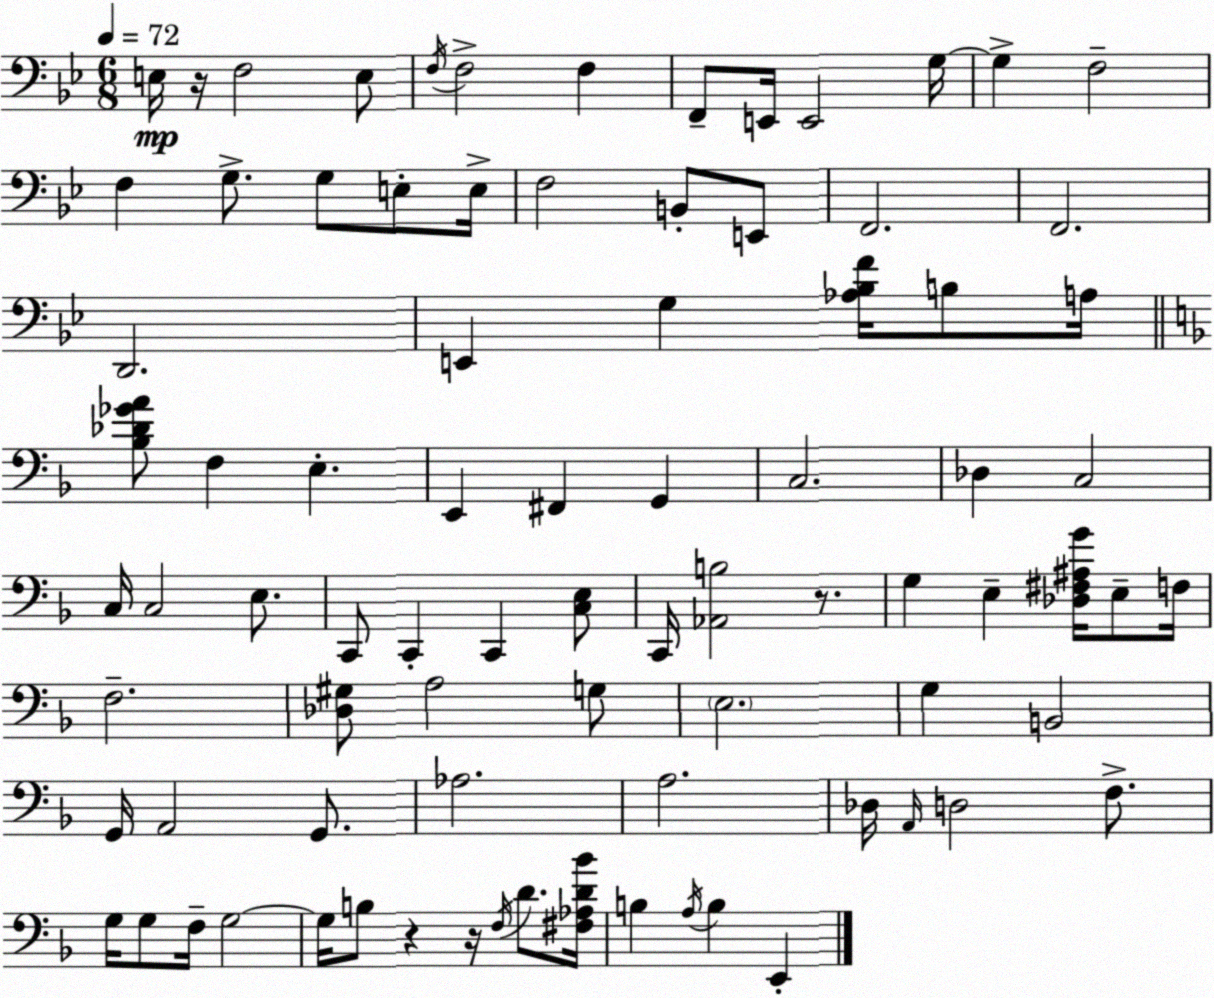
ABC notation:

X:1
T:
M:6/8
L:1/8
Q:1/4=72
K:Gm clef=bass
!mp!=E,/2 z/2 F,4 =E, | {/F,/2} !accent!F,4 F,2 | !tenuto!F,, =E,,/2 =E,,4 G,/2- | !accent!G,2 !tenuto!F,4 |
F,2 !accent!G,3/2 G, .=E, !accent!=E,/2 | F,4 .=B,, =E,, | F,,6 | F,,6 |
D,,6 | =E,,2 G,2 [_A,B,F]/2 =B, =A,/2 ||
K:F clef=bass
[B,_D_GA] F,2 .E,3 | E,,2 ^F,,2 G,,2 | C,6 | _D,2 C,4 |
C,/2 C,4 E,3/2 | C,, .C,,2 C,,2 [C,E,] | C,,/2 [_A,,=B,]4 z3/2 | G,2 !tenuto!E,2 [_D,^F,^A,G]/2 !tenuto!E, =F,/2 |
!tenuto!F,6 | [_D,^G,] A,4 =G, | E,6 | G,2 =B,,4 |
G,,/2 A,,4 G,,3/2 | _A,6 | A,6 | _D,/2 {A,,/2} =D,4 !accent!F,3/2 |
G,/2 G, !tenuto!F,/2 G,4- | G,/2 =B, z2 z/2 {/F,/2} D3/2 [^F,_A,D_B]/2 | =B,2 {/A,/2} =B,2 .E,,2 |]